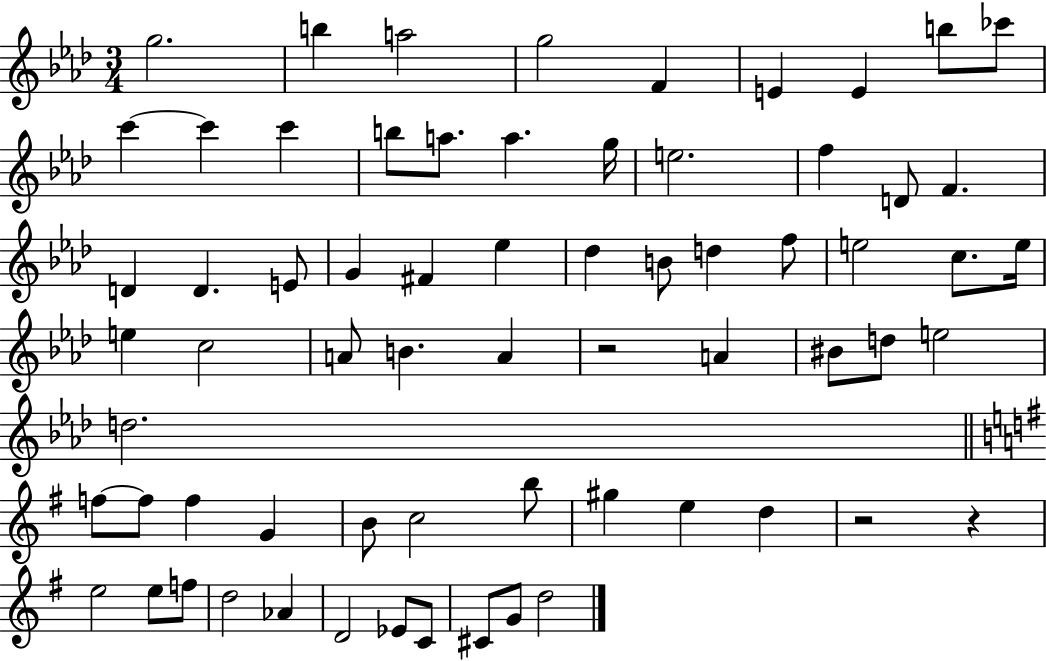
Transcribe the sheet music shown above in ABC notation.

X:1
T:
M:3/4
L:1/8
K:Ab
g6 | =b2 =a4 | g4 F2 | =E2 =E2 =b _c' |
c'2- c'2 c'2 | =b =a3/2 =a3 g/2 | =e6 | f2 =D F3 |
=D2 =D3 =E | G2 ^F2 e2 | d2 =B =d2 f | =e4 c3/2 =e/2 |
=e2 c4 | =A =B3 =A2 | z4 =A2 | ^B =d =e4 |
=d6 ||
K:G
=f- =f =f2 G2 | B c4 b | ^g2 e2 d2 | z4 z2 |
e4 e =f | d4 _A2 | D4 _E C | ^C G d4 |]